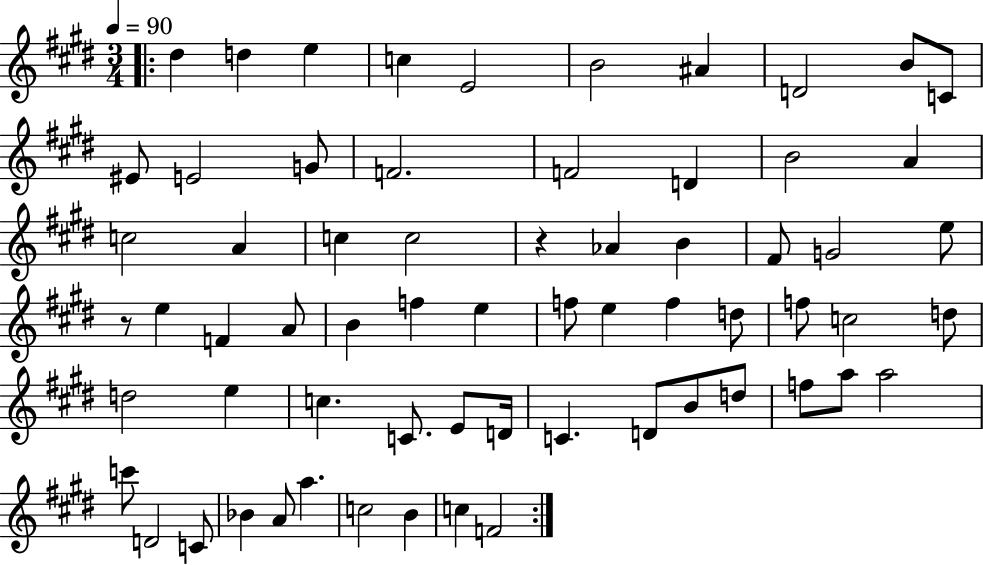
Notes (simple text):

D#5/q D5/q E5/q C5/q E4/h B4/h A#4/q D4/h B4/e C4/e E#4/e E4/h G4/e F4/h. F4/h D4/q B4/h A4/q C5/h A4/q C5/q C5/h R/q Ab4/q B4/q F#4/e G4/h E5/e R/e E5/q F4/q A4/e B4/q F5/q E5/q F5/e E5/q F5/q D5/e F5/e C5/h D5/e D5/h E5/q C5/q. C4/e. E4/e D4/s C4/q. D4/e B4/e D5/e F5/e A5/e A5/h C6/e D4/h C4/e Bb4/q A4/e A5/q. C5/h B4/q C5/q F4/h